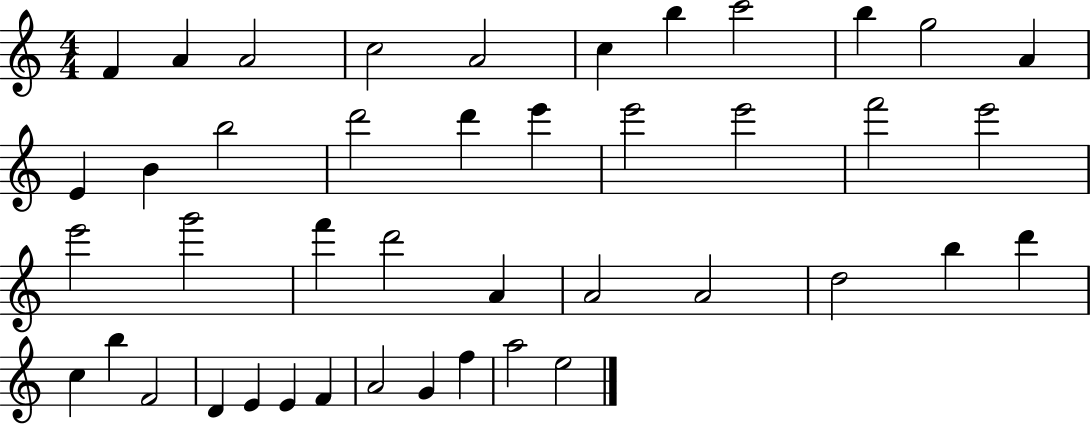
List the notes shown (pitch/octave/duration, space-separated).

F4/q A4/q A4/h C5/h A4/h C5/q B5/q C6/h B5/q G5/h A4/q E4/q B4/q B5/h D6/h D6/q E6/q E6/h E6/h F6/h E6/h E6/h G6/h F6/q D6/h A4/q A4/h A4/h D5/h B5/q D6/q C5/q B5/q F4/h D4/q E4/q E4/q F4/q A4/h G4/q F5/q A5/h E5/h